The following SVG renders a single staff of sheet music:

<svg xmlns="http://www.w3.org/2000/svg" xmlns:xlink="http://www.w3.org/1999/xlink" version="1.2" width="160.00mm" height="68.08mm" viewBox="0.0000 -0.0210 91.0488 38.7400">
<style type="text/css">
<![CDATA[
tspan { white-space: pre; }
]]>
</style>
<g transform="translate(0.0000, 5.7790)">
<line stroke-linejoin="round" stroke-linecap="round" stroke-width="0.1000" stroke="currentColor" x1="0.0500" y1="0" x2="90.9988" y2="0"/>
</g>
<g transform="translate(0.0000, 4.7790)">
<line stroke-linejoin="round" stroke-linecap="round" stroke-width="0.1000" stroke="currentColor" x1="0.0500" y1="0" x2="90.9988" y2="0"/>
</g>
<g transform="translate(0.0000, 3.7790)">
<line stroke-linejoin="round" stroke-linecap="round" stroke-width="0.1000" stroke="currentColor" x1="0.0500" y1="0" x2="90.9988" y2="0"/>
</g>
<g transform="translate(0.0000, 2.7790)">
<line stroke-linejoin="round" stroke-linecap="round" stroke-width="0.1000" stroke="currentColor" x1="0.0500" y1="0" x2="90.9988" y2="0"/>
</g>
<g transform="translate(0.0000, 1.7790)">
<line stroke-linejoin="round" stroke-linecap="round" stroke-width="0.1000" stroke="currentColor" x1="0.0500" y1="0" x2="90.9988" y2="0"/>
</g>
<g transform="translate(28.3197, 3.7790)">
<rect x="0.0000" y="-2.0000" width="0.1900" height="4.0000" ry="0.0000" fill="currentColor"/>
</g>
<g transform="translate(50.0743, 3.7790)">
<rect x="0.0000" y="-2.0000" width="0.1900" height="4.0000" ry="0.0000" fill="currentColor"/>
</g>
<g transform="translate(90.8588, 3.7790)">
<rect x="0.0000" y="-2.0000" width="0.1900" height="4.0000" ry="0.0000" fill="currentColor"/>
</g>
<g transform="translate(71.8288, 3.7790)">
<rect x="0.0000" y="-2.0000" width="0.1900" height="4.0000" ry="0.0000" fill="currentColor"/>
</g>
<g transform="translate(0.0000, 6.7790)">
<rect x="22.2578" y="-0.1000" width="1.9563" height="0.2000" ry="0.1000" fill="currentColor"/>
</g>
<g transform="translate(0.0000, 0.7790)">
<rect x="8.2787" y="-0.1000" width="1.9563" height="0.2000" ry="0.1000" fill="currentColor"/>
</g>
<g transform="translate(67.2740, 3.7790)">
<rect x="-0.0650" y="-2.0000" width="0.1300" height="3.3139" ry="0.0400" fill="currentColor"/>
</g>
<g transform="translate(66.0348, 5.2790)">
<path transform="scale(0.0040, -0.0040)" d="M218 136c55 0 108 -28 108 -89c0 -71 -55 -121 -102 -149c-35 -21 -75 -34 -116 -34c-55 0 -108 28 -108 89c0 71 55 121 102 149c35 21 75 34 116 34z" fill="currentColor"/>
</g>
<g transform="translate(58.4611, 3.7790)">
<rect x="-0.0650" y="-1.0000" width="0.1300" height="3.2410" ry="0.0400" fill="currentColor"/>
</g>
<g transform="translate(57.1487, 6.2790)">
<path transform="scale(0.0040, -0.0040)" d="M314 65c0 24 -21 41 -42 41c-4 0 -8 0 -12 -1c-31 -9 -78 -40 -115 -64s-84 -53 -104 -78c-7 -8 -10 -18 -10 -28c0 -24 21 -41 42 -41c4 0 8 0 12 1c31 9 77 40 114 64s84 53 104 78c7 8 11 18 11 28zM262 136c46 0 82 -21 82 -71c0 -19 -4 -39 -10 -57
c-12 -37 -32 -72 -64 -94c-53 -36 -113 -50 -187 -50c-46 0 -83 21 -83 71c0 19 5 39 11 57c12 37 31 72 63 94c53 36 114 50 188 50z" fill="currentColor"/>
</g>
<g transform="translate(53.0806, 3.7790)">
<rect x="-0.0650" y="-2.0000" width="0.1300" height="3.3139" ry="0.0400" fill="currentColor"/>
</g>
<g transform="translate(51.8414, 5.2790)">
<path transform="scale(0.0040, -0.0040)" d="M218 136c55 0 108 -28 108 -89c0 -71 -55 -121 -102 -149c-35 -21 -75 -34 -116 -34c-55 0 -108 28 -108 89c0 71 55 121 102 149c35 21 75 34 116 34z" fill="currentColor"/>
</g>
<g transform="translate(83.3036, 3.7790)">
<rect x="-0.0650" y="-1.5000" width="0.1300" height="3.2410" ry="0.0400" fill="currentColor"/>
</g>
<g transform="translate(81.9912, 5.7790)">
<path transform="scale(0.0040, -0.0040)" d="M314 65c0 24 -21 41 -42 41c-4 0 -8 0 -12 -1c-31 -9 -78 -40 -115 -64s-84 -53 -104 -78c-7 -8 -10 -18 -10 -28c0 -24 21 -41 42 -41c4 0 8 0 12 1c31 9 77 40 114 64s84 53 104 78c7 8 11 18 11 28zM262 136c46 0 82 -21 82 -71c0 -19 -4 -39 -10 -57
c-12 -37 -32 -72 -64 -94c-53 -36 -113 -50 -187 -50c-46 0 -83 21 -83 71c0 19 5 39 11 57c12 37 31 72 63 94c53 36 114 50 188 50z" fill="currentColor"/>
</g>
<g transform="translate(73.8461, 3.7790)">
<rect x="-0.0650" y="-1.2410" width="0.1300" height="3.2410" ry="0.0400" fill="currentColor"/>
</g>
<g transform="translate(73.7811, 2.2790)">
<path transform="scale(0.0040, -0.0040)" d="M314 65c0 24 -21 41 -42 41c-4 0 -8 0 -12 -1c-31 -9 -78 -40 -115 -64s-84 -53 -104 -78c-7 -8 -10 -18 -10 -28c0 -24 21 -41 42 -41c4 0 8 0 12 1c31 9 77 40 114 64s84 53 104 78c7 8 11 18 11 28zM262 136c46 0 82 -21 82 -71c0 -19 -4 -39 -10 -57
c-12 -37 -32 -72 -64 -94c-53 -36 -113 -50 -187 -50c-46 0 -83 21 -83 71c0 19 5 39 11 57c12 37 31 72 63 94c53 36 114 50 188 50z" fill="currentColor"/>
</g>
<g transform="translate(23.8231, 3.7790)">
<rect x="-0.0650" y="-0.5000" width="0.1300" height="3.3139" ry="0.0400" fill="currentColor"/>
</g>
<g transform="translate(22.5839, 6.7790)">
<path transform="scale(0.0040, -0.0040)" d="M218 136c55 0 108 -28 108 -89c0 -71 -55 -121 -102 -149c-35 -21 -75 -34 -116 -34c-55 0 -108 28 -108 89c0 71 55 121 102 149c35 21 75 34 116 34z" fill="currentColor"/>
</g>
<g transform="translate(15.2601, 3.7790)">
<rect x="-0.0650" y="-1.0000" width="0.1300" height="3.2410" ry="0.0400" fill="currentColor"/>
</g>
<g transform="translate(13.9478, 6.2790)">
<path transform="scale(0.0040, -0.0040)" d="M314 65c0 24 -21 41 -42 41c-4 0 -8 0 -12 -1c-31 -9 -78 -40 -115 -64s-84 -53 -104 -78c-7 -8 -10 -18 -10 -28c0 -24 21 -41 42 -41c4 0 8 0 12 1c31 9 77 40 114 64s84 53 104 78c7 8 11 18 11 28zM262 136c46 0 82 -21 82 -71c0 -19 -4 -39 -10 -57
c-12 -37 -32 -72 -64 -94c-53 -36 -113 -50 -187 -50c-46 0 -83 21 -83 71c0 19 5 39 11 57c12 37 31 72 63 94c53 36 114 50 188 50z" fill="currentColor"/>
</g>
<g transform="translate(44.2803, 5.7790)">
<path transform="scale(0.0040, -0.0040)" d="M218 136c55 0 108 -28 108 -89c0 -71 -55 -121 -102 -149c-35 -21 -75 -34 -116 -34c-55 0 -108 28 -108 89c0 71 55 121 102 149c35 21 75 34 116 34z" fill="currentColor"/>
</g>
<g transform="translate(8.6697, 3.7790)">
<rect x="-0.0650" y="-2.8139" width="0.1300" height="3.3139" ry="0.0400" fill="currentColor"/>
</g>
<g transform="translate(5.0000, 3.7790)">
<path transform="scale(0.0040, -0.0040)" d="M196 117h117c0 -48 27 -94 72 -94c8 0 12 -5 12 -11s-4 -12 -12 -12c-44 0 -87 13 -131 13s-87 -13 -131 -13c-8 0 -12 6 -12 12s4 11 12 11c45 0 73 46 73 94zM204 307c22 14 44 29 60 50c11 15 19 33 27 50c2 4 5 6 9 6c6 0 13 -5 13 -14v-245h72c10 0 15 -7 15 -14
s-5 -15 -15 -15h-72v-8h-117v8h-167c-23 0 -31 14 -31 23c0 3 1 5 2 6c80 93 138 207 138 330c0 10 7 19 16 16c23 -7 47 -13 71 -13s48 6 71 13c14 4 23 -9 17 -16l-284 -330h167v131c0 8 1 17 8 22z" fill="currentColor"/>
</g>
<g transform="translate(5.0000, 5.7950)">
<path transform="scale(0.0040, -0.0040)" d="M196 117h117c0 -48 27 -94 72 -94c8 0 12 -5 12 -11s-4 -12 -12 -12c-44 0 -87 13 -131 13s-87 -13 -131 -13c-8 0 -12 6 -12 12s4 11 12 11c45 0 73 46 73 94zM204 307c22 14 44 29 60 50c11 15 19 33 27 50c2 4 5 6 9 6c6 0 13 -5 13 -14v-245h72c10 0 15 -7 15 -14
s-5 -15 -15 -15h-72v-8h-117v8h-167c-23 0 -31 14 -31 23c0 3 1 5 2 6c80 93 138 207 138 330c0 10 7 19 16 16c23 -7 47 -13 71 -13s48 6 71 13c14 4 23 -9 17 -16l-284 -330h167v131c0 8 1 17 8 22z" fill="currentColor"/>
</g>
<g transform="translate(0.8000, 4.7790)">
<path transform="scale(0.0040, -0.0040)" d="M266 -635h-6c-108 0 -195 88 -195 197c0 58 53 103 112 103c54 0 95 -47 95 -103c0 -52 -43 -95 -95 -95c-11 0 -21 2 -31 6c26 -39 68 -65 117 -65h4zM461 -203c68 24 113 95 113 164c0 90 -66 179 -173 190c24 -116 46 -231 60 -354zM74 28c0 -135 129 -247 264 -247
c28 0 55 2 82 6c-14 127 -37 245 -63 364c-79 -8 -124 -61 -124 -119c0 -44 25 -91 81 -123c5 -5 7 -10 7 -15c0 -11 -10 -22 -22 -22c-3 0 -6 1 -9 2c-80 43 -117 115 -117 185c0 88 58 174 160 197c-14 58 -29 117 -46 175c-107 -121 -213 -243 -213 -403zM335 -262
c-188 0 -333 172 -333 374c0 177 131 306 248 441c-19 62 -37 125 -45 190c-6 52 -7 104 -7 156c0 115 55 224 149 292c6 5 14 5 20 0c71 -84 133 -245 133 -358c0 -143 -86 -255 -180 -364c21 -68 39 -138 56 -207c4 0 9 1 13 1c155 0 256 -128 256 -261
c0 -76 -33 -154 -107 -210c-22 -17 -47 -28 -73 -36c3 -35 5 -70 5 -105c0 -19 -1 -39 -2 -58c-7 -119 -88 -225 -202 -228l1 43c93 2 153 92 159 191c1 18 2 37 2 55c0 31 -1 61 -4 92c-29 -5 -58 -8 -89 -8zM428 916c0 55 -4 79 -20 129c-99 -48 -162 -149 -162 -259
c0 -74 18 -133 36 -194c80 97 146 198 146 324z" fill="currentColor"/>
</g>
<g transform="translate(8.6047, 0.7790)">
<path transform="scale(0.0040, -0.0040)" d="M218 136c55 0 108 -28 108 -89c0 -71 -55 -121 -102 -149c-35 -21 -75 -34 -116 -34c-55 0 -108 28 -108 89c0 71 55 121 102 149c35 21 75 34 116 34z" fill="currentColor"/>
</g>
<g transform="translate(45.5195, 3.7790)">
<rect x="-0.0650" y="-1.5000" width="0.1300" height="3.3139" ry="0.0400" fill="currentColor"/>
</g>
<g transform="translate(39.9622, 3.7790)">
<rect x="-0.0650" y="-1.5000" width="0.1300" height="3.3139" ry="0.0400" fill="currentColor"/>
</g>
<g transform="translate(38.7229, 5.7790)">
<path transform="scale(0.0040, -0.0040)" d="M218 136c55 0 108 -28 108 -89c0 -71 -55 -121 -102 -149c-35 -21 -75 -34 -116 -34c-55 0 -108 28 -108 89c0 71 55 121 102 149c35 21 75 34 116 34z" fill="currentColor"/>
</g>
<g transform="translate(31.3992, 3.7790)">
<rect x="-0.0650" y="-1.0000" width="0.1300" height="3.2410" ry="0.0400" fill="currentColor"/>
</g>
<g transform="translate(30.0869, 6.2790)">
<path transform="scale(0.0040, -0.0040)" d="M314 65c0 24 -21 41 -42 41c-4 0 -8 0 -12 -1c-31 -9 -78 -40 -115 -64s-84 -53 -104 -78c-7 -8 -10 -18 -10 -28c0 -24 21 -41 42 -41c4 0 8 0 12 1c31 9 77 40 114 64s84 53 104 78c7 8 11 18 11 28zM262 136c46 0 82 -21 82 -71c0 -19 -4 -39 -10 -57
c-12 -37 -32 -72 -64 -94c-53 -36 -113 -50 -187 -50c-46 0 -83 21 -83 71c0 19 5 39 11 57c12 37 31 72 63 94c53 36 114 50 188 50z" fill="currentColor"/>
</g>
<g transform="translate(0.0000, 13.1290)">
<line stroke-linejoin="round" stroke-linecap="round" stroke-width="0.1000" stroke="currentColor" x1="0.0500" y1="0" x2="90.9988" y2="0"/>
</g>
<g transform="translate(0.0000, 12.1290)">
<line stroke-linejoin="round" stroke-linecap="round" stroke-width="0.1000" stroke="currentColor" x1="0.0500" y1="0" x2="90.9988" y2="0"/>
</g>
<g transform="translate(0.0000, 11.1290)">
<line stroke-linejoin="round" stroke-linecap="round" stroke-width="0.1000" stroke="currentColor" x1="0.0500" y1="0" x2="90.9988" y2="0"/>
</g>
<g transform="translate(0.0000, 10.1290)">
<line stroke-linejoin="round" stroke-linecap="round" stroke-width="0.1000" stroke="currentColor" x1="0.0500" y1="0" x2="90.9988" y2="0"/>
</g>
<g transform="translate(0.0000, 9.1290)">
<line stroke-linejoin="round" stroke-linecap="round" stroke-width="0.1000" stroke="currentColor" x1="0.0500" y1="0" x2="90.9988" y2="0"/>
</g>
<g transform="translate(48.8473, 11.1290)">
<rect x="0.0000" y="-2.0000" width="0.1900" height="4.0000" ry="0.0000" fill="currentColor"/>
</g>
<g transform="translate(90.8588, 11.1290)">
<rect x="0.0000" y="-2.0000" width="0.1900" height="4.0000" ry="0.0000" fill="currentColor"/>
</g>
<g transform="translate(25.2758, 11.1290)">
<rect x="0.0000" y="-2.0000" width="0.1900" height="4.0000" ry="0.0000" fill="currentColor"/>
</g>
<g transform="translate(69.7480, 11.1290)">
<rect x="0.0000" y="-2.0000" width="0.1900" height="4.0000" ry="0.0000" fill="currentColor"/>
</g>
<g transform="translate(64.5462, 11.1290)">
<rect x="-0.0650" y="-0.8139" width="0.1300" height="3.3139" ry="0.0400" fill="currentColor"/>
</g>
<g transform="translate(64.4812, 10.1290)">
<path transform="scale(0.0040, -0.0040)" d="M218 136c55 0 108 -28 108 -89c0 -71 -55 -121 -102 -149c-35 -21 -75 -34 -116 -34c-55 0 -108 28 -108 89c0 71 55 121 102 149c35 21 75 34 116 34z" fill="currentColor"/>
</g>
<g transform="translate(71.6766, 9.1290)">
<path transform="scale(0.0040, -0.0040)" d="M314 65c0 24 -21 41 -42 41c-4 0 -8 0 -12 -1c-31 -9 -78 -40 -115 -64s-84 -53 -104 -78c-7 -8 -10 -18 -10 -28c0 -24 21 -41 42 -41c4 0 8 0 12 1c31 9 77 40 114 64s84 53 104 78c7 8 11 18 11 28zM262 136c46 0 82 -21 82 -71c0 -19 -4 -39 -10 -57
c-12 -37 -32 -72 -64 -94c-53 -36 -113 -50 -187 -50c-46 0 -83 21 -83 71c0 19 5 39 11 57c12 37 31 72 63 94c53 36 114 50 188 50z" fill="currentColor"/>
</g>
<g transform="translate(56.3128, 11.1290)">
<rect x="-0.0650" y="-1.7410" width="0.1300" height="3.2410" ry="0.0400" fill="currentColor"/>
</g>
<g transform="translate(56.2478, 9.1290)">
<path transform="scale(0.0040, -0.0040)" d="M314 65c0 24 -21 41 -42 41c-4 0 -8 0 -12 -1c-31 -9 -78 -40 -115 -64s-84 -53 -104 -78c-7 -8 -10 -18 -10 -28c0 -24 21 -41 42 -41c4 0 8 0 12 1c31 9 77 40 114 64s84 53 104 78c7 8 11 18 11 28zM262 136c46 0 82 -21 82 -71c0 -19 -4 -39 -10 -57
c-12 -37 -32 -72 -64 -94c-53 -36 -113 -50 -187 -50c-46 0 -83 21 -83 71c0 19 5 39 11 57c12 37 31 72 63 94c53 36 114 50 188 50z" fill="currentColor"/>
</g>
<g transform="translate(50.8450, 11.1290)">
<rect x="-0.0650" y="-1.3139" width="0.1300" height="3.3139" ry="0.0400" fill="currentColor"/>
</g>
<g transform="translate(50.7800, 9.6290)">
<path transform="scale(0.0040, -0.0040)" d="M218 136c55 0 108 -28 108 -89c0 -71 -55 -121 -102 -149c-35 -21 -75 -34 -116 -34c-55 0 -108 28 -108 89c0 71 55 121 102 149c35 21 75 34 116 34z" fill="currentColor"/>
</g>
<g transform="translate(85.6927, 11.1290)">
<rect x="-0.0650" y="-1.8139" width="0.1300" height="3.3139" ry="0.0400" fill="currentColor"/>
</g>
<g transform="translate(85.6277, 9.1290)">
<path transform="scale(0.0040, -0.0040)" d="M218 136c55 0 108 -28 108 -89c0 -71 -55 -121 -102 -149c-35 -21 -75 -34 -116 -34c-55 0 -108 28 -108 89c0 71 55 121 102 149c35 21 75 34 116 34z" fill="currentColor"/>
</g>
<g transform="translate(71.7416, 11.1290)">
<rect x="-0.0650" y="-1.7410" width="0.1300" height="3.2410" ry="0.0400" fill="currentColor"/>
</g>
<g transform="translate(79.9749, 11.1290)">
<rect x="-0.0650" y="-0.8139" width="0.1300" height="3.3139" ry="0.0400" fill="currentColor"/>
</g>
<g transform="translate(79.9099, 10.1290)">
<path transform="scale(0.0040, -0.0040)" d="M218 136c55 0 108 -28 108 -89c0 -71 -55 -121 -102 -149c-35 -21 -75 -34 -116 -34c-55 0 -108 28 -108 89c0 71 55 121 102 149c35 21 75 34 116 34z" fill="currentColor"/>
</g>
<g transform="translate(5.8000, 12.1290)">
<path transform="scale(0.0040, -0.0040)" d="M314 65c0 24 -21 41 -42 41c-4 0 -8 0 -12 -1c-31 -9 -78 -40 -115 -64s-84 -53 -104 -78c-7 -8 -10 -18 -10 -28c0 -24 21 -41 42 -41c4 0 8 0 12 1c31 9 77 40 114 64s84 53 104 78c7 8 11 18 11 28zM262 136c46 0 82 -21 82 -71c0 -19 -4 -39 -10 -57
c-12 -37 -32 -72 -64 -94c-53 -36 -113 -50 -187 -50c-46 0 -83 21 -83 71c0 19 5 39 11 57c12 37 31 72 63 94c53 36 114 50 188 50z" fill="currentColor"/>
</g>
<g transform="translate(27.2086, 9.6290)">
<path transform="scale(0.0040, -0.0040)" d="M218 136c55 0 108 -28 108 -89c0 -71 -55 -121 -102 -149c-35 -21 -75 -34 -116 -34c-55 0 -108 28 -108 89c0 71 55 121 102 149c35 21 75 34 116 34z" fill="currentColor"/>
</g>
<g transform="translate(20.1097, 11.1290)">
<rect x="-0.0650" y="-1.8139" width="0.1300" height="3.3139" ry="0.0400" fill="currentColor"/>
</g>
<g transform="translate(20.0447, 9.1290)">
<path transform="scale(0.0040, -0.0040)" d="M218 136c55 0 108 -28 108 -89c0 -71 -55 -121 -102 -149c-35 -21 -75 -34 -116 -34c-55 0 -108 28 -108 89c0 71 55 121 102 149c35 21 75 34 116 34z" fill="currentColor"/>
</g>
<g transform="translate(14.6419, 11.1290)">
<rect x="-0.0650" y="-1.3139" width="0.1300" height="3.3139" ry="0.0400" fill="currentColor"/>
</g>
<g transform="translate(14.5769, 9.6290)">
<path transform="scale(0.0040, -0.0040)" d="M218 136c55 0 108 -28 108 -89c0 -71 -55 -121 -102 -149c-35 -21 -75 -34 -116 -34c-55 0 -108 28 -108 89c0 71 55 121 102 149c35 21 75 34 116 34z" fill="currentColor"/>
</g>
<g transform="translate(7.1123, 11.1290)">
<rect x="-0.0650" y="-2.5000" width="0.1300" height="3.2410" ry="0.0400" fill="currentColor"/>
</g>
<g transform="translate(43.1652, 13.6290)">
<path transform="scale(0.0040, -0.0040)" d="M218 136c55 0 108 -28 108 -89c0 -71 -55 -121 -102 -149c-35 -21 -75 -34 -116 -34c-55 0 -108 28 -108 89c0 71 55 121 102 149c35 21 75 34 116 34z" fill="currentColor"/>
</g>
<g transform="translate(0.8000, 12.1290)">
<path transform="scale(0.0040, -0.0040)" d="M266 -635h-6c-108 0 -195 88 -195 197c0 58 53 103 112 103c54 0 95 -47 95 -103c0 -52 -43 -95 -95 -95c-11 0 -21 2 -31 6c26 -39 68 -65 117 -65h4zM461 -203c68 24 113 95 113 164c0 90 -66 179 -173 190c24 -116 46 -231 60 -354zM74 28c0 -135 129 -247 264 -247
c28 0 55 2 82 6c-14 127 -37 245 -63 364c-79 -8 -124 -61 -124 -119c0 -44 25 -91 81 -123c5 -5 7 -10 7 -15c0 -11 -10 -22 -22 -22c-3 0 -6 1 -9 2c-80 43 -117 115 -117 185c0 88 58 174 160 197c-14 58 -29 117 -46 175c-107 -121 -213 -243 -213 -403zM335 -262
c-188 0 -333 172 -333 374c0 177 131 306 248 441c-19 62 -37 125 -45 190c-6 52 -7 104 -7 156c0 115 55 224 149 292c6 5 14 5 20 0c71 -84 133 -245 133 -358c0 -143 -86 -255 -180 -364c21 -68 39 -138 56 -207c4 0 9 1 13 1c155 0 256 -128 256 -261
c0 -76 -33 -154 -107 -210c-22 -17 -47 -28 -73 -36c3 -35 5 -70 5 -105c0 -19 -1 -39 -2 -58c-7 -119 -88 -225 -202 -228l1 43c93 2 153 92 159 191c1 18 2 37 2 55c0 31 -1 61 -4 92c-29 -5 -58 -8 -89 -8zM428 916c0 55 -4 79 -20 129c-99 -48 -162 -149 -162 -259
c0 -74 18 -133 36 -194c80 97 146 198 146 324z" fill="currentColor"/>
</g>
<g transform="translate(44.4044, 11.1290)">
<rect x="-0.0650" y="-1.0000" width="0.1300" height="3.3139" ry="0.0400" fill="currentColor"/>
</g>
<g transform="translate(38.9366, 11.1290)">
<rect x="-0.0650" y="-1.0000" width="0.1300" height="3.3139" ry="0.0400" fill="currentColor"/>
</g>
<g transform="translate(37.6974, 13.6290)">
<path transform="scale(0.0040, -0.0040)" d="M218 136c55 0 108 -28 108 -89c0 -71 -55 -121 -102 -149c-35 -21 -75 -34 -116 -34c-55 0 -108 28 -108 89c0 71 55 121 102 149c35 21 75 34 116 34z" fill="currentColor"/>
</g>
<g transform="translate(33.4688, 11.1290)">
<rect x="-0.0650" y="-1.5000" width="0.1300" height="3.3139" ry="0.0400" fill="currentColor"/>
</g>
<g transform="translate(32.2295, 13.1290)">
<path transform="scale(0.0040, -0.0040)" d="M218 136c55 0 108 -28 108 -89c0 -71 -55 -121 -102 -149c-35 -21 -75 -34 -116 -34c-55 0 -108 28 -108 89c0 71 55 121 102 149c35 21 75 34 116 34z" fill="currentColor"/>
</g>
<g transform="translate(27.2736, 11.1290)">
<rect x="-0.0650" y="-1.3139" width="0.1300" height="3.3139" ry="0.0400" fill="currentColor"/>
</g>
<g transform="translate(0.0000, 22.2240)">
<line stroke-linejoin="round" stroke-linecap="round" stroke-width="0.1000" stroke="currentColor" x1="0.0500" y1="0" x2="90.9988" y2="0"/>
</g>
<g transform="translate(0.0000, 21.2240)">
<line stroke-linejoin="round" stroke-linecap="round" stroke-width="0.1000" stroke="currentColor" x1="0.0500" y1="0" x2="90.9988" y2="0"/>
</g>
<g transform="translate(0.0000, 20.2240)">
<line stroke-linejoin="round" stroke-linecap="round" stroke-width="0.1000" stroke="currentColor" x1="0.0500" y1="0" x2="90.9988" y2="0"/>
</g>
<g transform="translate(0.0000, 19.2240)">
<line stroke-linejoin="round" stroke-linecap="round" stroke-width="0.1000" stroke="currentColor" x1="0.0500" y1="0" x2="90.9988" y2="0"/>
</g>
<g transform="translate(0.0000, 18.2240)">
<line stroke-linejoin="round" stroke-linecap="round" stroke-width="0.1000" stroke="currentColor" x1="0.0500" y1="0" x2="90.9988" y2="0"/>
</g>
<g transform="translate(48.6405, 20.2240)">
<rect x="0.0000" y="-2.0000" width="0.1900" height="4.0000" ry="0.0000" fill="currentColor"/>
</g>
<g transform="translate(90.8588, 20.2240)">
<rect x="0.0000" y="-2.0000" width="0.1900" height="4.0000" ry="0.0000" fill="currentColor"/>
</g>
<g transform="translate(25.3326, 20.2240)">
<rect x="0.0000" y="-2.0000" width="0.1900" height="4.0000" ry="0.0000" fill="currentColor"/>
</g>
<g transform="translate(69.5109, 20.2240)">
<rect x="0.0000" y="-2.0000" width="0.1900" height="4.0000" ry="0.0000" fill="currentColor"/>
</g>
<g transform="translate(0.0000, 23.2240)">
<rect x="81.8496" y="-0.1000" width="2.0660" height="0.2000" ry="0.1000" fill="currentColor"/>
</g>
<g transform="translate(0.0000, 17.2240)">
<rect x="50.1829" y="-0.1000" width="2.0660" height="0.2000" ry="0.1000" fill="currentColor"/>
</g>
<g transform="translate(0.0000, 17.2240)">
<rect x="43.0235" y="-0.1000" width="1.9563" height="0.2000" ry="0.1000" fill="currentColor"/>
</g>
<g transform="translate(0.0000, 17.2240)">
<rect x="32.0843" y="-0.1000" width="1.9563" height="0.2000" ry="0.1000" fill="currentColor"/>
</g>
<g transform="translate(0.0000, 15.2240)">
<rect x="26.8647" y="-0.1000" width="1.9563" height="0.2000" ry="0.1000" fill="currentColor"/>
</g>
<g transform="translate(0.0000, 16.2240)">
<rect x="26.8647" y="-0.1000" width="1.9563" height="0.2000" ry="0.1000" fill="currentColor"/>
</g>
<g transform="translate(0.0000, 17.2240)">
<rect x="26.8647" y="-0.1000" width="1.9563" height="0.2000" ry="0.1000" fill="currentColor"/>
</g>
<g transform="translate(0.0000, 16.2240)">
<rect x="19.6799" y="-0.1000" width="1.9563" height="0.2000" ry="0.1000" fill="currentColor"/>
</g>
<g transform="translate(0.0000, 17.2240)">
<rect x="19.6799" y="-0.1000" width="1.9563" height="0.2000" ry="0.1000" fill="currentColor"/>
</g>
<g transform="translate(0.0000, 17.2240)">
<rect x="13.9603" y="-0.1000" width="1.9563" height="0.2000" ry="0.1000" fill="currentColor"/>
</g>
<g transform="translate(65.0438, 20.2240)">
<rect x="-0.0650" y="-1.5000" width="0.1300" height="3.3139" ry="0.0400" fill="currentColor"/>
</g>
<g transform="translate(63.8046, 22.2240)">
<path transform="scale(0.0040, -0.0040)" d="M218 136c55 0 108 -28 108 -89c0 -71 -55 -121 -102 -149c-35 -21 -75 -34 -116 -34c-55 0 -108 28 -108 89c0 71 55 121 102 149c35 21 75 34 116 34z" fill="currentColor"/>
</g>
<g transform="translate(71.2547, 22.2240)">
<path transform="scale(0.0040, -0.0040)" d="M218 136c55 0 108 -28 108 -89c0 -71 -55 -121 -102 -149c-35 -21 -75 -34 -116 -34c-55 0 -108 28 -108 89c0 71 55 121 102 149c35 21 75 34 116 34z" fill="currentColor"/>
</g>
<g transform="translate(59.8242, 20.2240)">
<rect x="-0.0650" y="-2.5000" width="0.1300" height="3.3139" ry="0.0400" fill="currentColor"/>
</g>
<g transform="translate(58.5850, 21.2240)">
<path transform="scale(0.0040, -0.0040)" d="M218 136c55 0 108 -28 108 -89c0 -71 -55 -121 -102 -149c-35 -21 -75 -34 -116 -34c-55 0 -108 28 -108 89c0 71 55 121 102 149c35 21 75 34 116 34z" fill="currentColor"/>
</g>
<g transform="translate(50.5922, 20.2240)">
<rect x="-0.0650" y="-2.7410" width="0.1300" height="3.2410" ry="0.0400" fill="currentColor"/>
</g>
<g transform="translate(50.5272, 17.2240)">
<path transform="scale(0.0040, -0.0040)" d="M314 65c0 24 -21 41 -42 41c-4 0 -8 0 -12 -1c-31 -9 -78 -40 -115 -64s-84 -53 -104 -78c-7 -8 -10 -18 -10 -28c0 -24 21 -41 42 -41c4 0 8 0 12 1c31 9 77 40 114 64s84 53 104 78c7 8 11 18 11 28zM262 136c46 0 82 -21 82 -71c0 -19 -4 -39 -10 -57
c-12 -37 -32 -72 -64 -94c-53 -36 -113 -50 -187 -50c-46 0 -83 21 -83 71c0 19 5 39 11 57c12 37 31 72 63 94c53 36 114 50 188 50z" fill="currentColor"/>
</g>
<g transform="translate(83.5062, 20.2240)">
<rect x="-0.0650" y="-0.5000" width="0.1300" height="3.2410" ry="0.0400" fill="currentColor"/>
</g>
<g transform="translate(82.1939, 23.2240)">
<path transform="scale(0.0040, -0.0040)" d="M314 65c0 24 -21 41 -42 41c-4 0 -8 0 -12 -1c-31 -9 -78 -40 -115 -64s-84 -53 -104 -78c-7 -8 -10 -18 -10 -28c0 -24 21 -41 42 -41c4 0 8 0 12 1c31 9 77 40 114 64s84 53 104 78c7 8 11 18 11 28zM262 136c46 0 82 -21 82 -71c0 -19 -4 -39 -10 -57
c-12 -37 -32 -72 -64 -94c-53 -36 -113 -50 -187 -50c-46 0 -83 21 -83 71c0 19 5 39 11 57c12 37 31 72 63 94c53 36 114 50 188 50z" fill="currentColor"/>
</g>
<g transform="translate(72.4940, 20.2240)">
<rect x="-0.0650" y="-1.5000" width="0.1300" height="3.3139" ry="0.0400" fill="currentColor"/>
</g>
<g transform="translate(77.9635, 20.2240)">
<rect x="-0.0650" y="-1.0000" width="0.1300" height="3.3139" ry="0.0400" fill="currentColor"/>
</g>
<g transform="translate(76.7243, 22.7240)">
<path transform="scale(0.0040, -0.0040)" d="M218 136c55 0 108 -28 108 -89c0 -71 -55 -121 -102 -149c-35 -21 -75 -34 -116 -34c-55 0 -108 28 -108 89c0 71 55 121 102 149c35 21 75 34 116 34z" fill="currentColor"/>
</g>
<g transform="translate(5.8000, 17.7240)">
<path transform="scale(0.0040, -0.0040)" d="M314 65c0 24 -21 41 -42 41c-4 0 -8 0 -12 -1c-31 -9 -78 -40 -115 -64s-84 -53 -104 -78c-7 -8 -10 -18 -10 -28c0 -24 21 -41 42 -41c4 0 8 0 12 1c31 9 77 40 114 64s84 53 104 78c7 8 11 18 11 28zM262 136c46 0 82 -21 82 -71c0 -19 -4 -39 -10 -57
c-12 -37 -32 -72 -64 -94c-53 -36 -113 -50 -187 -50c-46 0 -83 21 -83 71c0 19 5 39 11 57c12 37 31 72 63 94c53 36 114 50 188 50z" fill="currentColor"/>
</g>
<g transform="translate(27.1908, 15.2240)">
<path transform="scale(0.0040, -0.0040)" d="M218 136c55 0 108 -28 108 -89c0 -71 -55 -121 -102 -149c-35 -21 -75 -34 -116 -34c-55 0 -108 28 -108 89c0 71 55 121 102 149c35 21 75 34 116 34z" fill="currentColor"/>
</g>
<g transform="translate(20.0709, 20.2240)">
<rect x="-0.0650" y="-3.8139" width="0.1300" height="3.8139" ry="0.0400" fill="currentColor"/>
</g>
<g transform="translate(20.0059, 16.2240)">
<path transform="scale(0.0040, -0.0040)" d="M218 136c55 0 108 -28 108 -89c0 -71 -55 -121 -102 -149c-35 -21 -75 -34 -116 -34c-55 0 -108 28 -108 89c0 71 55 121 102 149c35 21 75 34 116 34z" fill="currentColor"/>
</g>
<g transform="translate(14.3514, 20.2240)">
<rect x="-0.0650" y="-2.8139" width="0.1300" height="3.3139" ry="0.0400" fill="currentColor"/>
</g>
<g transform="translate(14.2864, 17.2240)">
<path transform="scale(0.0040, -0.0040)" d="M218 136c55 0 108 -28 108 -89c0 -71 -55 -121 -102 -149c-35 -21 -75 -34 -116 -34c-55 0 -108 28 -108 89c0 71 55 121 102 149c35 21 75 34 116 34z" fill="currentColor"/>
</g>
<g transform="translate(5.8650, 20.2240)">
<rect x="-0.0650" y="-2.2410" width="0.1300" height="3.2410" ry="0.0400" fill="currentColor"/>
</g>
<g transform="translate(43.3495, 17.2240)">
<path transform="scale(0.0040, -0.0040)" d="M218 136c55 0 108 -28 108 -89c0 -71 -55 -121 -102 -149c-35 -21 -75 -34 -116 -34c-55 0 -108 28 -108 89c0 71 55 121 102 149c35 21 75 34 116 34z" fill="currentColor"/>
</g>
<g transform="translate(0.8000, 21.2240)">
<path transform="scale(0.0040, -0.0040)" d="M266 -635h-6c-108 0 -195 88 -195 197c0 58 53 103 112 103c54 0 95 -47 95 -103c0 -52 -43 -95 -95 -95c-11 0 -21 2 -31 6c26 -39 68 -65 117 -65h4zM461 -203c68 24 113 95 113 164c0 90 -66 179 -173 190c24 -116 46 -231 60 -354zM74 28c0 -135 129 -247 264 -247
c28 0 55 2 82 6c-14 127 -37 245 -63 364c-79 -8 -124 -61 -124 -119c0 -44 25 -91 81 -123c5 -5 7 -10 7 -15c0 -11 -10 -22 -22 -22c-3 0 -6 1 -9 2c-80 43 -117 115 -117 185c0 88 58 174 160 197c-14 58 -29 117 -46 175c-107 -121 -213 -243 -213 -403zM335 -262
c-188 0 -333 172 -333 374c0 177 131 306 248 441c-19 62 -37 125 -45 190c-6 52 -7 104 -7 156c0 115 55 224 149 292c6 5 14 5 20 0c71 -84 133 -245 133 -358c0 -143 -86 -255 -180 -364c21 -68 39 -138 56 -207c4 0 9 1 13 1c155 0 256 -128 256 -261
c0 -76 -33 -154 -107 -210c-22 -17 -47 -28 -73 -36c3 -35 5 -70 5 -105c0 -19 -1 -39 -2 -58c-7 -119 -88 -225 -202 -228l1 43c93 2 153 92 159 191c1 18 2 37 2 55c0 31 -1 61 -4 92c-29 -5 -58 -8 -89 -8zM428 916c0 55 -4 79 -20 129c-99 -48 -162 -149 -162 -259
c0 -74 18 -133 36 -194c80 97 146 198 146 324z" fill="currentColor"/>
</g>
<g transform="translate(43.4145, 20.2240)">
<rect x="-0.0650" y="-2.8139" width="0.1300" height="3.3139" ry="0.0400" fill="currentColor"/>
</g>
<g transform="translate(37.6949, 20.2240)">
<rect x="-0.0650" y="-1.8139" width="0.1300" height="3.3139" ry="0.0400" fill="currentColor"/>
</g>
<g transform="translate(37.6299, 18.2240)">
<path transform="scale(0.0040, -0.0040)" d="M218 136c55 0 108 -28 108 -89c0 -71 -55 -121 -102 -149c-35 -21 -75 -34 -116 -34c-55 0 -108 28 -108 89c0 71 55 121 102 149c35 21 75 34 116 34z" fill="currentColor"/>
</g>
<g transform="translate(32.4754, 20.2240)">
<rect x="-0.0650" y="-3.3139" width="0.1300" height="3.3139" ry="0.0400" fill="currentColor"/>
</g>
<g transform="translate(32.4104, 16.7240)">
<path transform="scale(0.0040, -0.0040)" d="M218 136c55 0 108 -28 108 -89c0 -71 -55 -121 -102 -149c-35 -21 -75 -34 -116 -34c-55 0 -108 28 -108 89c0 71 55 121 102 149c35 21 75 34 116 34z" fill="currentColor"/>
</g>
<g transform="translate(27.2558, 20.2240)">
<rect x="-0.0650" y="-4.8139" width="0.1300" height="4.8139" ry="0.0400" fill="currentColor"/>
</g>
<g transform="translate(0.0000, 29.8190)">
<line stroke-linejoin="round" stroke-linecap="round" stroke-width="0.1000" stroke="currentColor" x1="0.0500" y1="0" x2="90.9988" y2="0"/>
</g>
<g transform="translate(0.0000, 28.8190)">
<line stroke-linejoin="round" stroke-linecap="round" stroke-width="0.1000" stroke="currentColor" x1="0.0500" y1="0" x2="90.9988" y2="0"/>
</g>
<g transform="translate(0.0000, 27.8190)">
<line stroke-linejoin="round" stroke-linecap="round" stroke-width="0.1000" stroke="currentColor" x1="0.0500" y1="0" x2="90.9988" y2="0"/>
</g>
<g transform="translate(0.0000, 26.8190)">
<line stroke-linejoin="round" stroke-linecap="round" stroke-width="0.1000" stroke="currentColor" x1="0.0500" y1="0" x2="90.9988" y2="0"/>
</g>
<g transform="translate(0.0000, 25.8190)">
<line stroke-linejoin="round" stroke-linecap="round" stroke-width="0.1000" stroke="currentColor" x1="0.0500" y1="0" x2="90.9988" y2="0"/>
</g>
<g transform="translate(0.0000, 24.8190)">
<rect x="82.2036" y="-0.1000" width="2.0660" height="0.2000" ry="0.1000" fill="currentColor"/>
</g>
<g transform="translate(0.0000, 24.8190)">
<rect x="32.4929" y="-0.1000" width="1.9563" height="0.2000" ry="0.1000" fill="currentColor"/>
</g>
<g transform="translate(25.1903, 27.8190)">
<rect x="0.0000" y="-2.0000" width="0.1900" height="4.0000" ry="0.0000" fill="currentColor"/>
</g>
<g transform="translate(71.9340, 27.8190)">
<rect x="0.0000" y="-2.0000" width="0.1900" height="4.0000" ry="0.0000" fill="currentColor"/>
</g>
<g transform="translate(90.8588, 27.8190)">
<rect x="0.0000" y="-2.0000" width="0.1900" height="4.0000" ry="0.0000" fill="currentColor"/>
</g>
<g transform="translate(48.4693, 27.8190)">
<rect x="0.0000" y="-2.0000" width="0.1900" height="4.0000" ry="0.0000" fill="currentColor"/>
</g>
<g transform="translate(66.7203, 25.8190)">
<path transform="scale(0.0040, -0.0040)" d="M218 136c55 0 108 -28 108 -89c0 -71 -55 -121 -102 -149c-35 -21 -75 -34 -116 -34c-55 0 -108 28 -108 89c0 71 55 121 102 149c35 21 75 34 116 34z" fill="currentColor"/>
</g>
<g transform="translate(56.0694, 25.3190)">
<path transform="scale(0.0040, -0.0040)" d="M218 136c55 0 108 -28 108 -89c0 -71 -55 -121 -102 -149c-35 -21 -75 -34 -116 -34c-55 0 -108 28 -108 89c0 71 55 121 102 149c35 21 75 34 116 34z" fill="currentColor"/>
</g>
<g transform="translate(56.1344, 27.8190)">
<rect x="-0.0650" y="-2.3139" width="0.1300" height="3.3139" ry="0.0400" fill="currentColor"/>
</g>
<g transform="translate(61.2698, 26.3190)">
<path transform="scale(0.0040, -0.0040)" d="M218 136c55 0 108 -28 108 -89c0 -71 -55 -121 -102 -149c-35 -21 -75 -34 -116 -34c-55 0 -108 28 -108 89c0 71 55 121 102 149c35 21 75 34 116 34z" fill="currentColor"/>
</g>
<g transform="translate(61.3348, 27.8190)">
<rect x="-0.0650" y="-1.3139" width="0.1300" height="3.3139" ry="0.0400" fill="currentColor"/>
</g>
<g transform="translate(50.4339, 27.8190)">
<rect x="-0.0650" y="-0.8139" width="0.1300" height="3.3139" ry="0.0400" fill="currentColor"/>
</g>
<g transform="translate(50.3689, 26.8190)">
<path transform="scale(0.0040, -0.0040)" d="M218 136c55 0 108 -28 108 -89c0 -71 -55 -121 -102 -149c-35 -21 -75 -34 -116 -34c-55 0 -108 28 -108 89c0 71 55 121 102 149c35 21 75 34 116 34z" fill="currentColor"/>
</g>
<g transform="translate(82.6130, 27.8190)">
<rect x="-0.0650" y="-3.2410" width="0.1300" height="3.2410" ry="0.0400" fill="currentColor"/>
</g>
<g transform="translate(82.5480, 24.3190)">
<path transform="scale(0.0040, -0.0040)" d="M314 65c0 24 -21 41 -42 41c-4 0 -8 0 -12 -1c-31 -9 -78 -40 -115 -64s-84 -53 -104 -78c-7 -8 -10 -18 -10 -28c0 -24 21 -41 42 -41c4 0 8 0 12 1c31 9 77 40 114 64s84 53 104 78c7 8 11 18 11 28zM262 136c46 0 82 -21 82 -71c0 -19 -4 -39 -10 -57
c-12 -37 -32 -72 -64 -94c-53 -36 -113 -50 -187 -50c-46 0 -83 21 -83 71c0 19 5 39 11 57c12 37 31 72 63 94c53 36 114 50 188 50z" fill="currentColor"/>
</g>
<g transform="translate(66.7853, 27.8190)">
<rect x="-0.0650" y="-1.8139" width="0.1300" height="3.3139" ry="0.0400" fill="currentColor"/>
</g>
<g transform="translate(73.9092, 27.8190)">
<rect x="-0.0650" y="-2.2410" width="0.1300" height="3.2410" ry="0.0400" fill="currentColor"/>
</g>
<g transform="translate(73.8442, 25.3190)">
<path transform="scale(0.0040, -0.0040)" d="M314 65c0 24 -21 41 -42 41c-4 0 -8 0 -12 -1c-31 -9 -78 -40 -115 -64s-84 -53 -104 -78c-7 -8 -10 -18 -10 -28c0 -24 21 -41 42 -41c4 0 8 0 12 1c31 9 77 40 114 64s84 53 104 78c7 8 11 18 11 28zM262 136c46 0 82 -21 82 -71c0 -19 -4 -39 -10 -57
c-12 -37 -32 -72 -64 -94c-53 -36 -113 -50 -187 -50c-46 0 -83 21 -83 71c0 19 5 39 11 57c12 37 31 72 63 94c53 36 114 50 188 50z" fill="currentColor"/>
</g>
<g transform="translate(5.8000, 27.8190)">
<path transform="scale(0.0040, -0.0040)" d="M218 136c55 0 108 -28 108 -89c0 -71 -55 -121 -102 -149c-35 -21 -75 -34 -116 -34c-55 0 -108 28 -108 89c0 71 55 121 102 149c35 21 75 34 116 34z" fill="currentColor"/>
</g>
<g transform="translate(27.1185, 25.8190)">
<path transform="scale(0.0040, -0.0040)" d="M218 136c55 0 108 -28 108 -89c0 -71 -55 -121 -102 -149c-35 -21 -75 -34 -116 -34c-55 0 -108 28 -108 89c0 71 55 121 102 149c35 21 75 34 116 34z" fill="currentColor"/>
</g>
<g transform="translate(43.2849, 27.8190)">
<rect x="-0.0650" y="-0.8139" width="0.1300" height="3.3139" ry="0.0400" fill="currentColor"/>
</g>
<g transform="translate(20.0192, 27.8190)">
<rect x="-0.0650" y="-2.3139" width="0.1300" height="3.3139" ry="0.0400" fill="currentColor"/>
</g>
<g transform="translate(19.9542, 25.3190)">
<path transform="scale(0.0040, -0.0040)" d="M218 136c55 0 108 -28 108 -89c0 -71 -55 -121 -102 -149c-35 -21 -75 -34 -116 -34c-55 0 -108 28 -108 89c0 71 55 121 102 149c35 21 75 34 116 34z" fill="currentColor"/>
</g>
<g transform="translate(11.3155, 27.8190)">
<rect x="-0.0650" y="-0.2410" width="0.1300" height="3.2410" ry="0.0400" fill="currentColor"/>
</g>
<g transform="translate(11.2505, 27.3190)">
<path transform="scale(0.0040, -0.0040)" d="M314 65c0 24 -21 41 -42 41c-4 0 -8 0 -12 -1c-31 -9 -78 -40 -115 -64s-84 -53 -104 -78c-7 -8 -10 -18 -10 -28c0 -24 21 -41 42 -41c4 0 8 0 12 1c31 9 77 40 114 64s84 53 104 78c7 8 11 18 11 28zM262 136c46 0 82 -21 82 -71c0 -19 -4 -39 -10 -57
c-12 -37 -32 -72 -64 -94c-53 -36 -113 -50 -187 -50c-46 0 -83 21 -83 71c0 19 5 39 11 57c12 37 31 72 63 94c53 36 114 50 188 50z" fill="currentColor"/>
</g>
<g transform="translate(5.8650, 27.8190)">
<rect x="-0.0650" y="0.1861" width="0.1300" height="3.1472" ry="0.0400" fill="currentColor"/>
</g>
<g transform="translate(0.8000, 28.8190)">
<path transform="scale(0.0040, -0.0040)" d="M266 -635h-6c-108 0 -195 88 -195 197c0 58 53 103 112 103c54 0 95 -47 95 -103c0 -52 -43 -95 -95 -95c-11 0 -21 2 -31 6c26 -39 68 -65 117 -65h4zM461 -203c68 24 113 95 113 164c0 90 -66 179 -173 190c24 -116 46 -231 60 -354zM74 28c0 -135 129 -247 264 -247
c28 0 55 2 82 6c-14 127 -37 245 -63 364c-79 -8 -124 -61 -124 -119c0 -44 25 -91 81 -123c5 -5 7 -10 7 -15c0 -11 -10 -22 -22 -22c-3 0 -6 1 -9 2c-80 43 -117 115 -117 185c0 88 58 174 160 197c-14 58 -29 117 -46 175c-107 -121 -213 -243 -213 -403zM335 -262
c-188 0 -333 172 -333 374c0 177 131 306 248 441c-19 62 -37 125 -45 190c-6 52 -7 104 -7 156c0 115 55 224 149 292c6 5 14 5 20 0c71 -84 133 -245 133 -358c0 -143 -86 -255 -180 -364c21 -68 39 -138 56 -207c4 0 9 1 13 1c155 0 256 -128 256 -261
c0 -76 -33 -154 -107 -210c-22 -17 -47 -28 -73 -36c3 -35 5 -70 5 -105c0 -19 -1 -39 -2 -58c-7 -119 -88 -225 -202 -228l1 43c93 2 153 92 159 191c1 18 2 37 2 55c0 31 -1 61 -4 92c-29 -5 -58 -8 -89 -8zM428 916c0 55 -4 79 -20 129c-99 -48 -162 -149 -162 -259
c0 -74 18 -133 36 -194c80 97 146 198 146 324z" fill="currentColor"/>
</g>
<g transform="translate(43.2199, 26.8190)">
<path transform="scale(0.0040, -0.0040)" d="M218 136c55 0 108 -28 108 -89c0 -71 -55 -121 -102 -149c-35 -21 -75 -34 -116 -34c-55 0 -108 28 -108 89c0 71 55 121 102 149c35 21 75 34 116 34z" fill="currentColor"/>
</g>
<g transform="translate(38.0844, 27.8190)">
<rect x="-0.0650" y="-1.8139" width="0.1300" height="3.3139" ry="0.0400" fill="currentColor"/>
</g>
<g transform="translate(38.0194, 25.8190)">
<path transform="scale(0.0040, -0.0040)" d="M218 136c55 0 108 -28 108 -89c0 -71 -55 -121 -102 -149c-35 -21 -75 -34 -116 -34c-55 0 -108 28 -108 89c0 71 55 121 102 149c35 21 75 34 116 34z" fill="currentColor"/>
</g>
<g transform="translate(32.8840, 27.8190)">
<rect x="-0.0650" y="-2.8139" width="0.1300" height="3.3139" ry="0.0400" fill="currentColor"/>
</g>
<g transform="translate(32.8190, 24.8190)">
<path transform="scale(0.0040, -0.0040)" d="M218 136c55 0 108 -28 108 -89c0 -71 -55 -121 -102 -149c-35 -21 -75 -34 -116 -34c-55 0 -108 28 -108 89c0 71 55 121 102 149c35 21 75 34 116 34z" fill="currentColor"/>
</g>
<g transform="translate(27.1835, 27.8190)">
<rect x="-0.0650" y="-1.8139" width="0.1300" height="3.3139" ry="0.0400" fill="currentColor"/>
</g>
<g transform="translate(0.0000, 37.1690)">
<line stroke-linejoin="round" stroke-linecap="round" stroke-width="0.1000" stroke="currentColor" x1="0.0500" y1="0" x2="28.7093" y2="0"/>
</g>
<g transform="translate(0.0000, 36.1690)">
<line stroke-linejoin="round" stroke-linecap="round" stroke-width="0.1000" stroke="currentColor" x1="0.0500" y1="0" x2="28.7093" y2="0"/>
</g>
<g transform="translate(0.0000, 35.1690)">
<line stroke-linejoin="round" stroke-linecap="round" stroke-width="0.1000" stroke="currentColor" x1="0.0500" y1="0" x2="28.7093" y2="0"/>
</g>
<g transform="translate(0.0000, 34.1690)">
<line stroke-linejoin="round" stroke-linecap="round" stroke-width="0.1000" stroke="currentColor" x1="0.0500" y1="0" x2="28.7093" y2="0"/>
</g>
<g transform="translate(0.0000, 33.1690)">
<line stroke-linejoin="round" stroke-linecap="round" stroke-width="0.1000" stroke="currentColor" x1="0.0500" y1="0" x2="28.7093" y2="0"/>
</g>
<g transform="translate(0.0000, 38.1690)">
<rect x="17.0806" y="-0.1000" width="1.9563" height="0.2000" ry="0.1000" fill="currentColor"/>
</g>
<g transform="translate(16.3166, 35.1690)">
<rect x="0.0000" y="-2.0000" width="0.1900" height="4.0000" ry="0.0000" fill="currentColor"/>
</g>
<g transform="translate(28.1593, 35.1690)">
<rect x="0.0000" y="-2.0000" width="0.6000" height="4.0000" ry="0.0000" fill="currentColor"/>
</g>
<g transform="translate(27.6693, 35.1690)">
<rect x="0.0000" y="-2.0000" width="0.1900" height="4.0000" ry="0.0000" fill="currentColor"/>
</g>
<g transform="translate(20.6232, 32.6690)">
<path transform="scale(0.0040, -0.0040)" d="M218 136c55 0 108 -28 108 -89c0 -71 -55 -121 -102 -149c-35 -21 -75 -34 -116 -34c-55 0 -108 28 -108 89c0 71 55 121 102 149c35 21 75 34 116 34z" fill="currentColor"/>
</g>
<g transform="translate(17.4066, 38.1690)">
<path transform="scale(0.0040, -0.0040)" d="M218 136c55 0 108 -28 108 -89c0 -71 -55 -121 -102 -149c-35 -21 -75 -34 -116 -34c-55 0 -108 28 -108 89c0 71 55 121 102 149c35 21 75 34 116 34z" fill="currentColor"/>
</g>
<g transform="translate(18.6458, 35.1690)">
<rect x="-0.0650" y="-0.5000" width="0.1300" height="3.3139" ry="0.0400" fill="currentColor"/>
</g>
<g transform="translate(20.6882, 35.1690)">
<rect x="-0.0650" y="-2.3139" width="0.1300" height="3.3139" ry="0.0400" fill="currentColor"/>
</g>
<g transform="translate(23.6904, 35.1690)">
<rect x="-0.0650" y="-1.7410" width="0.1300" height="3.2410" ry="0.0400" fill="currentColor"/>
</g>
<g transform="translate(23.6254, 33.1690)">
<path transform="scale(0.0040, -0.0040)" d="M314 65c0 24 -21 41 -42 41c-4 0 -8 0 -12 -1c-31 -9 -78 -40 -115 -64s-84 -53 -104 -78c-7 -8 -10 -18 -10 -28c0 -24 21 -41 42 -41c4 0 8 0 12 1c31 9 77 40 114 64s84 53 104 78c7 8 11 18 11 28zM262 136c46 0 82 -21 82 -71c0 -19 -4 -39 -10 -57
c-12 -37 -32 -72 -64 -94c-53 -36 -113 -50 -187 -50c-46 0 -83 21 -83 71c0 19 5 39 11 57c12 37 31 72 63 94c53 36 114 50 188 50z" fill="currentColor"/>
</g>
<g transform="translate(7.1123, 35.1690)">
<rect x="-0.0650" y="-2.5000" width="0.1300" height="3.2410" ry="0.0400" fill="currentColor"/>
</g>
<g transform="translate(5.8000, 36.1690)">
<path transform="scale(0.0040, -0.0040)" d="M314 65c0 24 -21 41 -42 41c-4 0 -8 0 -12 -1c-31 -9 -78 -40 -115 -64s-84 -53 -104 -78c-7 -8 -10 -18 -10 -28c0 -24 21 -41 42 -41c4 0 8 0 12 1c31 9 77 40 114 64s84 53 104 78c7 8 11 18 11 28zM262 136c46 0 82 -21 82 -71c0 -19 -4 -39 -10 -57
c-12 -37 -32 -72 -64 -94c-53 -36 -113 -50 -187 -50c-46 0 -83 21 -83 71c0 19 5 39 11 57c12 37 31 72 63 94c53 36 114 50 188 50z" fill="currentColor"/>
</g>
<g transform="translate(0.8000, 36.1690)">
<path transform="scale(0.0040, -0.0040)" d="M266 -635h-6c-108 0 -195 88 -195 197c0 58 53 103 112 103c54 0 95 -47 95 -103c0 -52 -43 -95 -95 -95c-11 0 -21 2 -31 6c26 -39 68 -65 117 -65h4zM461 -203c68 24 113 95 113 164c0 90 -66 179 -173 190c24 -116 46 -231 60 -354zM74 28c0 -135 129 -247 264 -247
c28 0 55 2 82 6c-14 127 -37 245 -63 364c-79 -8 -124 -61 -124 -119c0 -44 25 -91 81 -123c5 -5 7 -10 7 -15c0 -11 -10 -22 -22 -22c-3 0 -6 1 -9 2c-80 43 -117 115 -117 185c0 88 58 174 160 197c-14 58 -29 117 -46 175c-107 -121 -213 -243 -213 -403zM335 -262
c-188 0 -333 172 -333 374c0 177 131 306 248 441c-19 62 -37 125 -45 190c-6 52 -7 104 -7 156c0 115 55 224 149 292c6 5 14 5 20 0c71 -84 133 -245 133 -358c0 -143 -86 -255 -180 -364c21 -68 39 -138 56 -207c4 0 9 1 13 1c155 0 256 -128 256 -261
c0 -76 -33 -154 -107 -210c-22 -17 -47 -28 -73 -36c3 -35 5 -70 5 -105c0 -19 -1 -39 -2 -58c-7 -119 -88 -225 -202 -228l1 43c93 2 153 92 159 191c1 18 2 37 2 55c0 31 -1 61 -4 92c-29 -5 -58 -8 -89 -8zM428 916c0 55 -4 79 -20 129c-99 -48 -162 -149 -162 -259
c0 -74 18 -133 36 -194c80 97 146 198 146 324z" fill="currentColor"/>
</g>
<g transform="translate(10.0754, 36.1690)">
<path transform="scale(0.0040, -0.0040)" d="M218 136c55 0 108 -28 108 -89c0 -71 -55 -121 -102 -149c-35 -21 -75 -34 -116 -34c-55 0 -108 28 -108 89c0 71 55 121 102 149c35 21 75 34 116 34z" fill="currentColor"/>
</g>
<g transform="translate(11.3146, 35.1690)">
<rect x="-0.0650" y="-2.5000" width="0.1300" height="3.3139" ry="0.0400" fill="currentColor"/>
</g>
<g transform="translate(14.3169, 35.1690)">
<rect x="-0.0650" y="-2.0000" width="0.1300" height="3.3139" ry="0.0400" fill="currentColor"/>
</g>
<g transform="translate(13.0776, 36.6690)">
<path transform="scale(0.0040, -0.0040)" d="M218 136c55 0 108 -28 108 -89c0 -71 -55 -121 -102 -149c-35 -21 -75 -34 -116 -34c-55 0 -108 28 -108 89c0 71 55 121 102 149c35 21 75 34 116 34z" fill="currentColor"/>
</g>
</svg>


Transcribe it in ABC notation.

X:1
T:
M:4/4
L:1/8
K:C
a2 D4 C2 | D4 E2 E2 | F2 D4 F2 | e4 E4 |
G4 e2 f2 | e2 E2 D2 D2 | e2 f4 d2 | f4 d2 f2 |
g4 a2 c'2 | e'2 b2 f2 a2 | a4 G2 E2 | E2 D2 C4 |
B2 c4 g2 | f2 a2 f2 d2 | d2 g2 e2 f2 | g4 b4 |
G4 G2 F2 | C2 g2 f4 |]